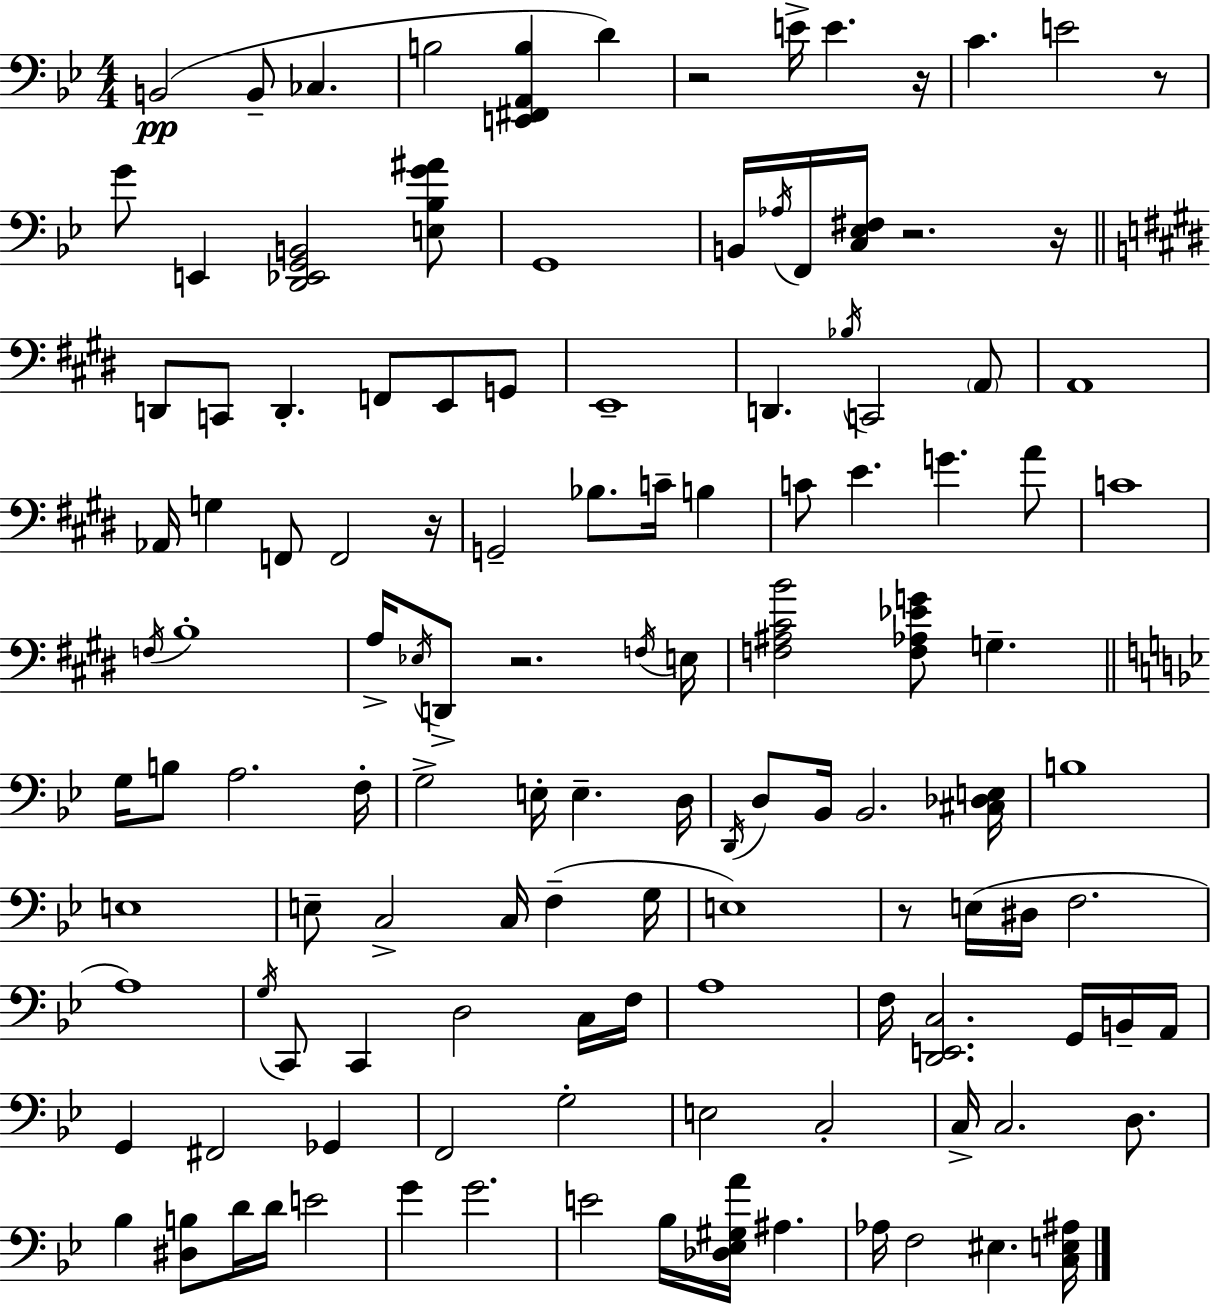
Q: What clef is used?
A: bass